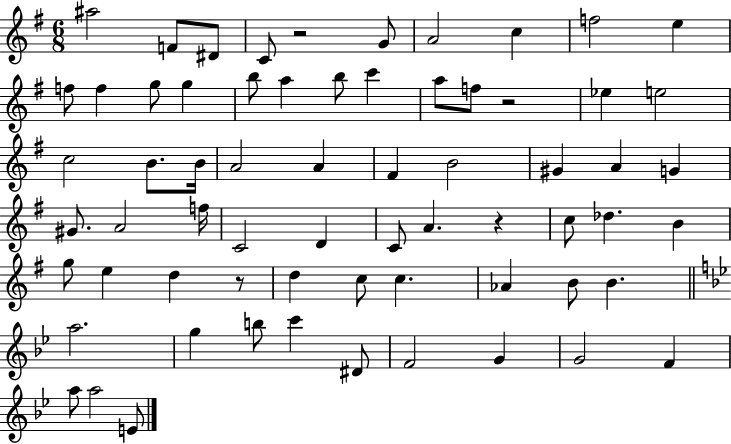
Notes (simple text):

A#5/h F4/e D#4/e C4/e R/h G4/e A4/h C5/q F5/h E5/q F5/e F5/q G5/e G5/q B5/e A5/q B5/e C6/q A5/e F5/e R/h Eb5/q E5/h C5/h B4/e. B4/s A4/h A4/q F#4/q B4/h G#4/q A4/q G4/q G#4/e. A4/h F5/s C4/h D4/q C4/e A4/q. R/q C5/e Db5/q. B4/q G5/e E5/q D5/q R/e D5/q C5/e C5/q. Ab4/q B4/e B4/q. A5/h. G5/q B5/e C6/q D#4/e F4/h G4/q G4/h F4/q A5/e A5/h E4/e